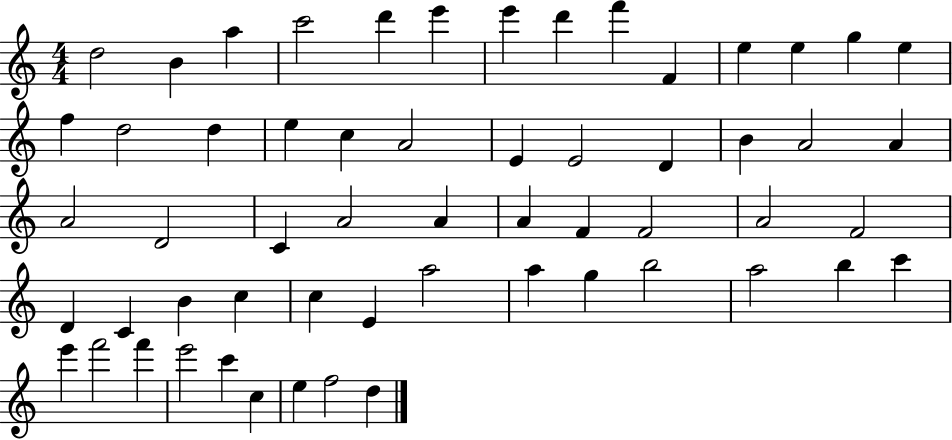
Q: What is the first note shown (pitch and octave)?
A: D5